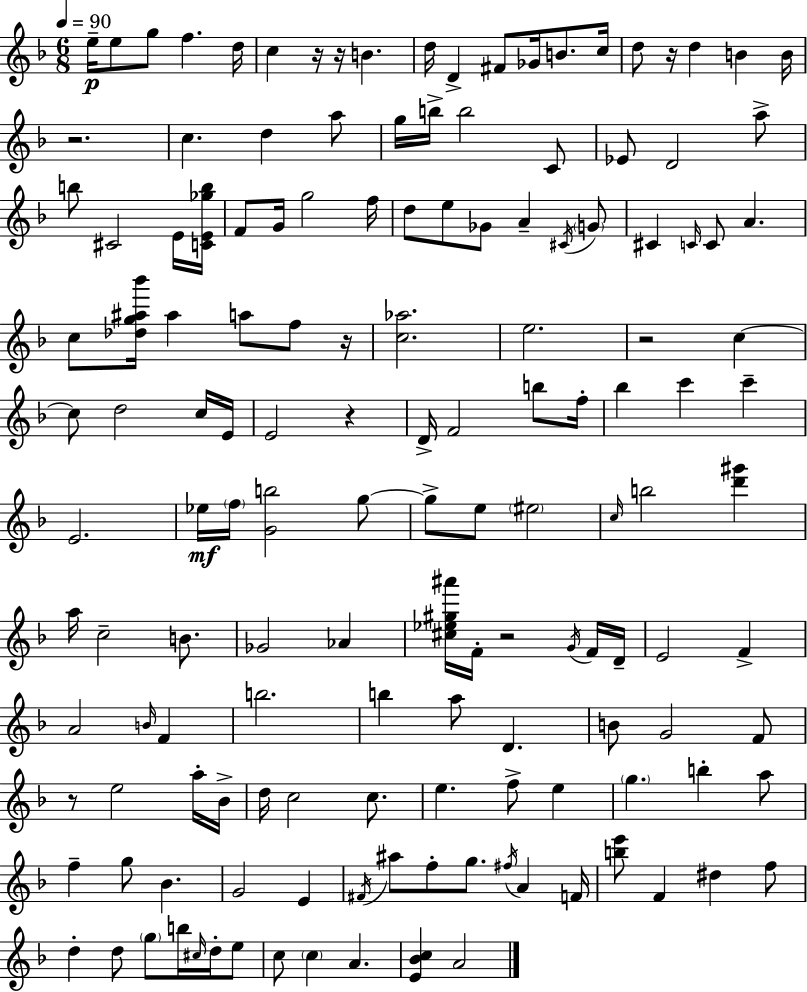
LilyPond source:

{
  \clef treble
  \numericTimeSignature
  \time 6/8
  \key d \minor
  \tempo 4 = 90
  e''16--\p e''8 g''8 f''4. d''16 | c''4 r16 r16 b'4. | d''16 d'4-> fis'8 ges'16 b'8. c''16 | d''8 r16 d''4 b'4 b'16 | \break r2. | c''4. d''4 a''8 | g''16 b''16-> b''2 c'8 | ees'8 d'2 a''8-> | \break b''8 cis'2 e'16 <c' e' ges'' b''>16 | f'8 g'16 g''2 f''16 | d''8 e''8 ges'8 a'4-- \acciaccatura { cis'16 } \parenthesize g'8 | cis'4 \grace { c'16 } c'8 a'4. | \break c''8 <des'' g'' ais'' bes'''>16 ais''4 a''8 f''8 r16 | <c'' aes''>2. | e''2. | r2 c''4~ | \break c''8 d''2 c''16 e'16 | e'2 r4 | d'16-> f'2 b''8 f''16-. | bes''4 c'''4 c'''4-- | \break e'2. | ees''16\mf \parenthesize f''16 <g' b''>2 g''8~ | g''8-> e''8 \parenthesize eis''2 | \grace { c''16 } b''2 <d''' gis'''>4 | \break a''16 c''2-- b'8. | ges'2 aes'4 | <cis'' ees'' gis'' ais'''>16 f'16-. r2 \acciaccatura { g'16 } f'16 d'16-- | e'2 f'4-> | \break a'2 \grace { b'16 } f'4 | b''2. | b''4 a''8 d'4. | b'8 g'2 f'8 | \break r8 e''2 a''16-. bes'16-> | d''16 c''2 c''8. | e''4. f''8-> e''4 | \parenthesize g''4. b''4-. a''8 | \break f''4-- g''8 bes'4. | g'2 e'4 | \acciaccatura { fis'16 } ais''8 f''8-. g''8. \acciaccatura { fis''16 } a'4 f'16 | <b'' e'''>8 f'4 dis''4 f''8 | \break d''4-. d''8 \parenthesize g''8 b''16 \grace { cis''16 } d''16-. e''8 | c''8 \parenthesize c''4 a'4. | <e' bes' c''>4 a'2 | \bar "|."
}